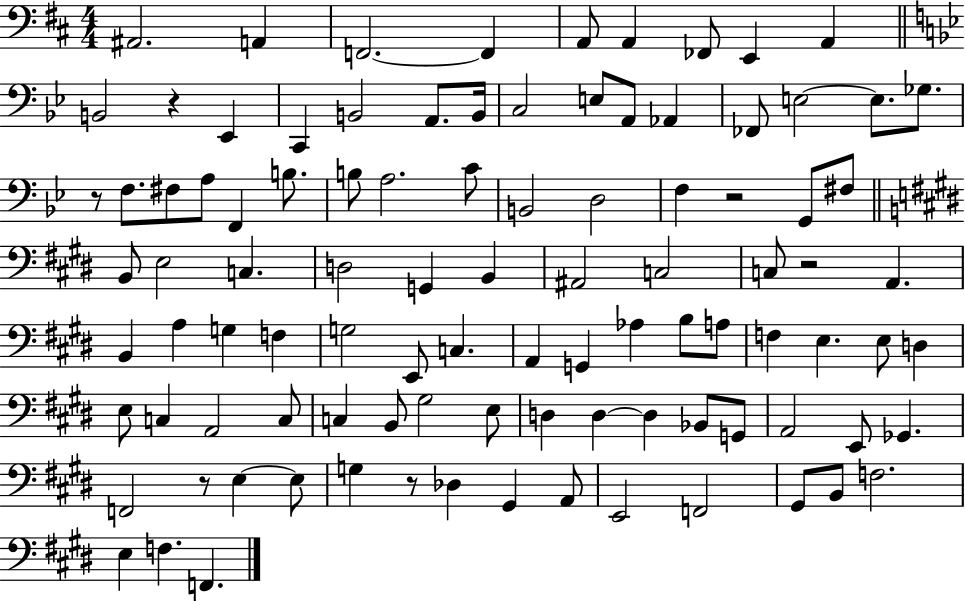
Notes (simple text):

A#2/h. A2/q F2/h. F2/q A2/e A2/q Fb2/e E2/q A2/q B2/h R/q Eb2/q C2/q B2/h A2/e. B2/s C3/h E3/e A2/e Ab2/q Fb2/e E3/h E3/e. Gb3/e. R/e F3/e. F#3/e A3/e F2/q B3/e. B3/e A3/h. C4/e B2/h D3/h F3/q R/h G2/e F#3/e B2/e E3/h C3/q. D3/h G2/q B2/q A#2/h C3/h C3/e R/h A2/q. B2/q A3/q G3/q F3/q G3/h E2/e C3/q. A2/q G2/q Ab3/q B3/e A3/e F3/q E3/q. E3/e D3/q E3/e C3/q A2/h C3/e C3/q B2/e G#3/h E3/e D3/q D3/q D3/q Bb2/e G2/e A2/h E2/e Gb2/q. F2/h R/e E3/q E3/e G3/q R/e Db3/q G#2/q A2/e E2/h F2/h G#2/e B2/e F3/h. E3/q F3/q. F2/q.